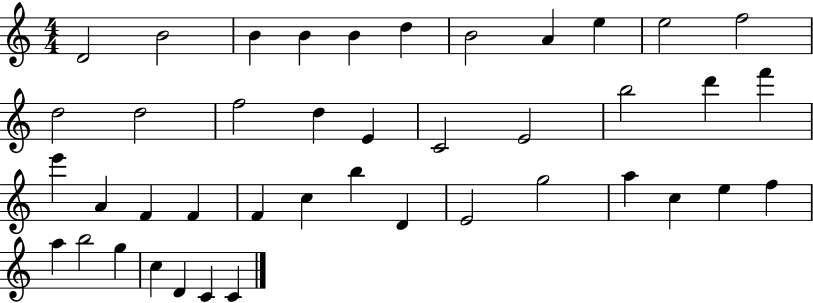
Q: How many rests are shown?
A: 0